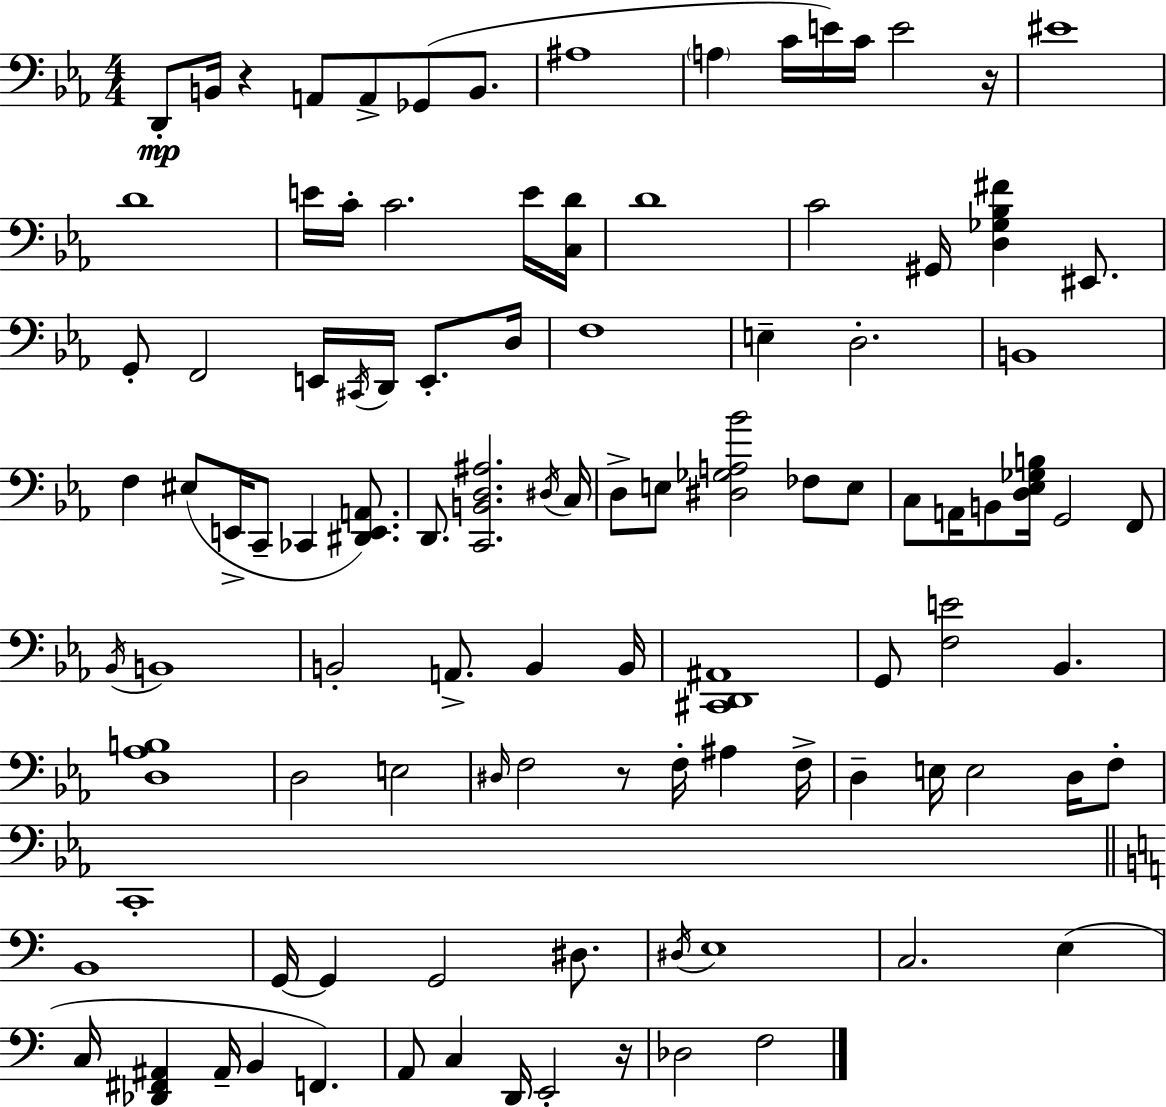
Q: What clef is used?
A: bass